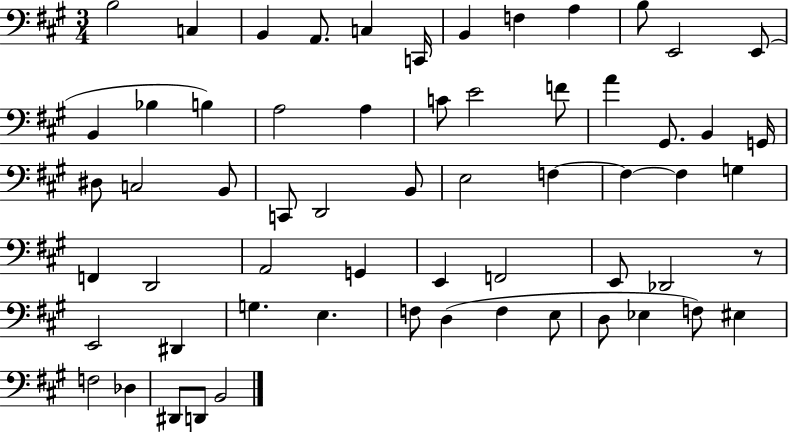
{
  \clef bass
  \numericTimeSignature
  \time 3/4
  \key a \major
  b2 c4 | b,4 a,8. c4 c,16 | b,4 f4 a4 | b8 e,2 e,8( | \break b,4 bes4 b4) | a2 a4 | c'8 e'2 f'8 | a'4 gis,8. b,4 g,16 | \break dis8 c2 b,8 | c,8 d,2 b,8 | e2 f4~ | f4~ f4 g4 | \break f,4 d,2 | a,2 g,4 | e,4 f,2 | e,8 des,2 r8 | \break e,2 dis,4 | g4. e4. | f8 d4( f4 e8 | d8 ees4 f8) eis4 | \break f2 des4 | dis,8 d,8 b,2 | \bar "|."
}